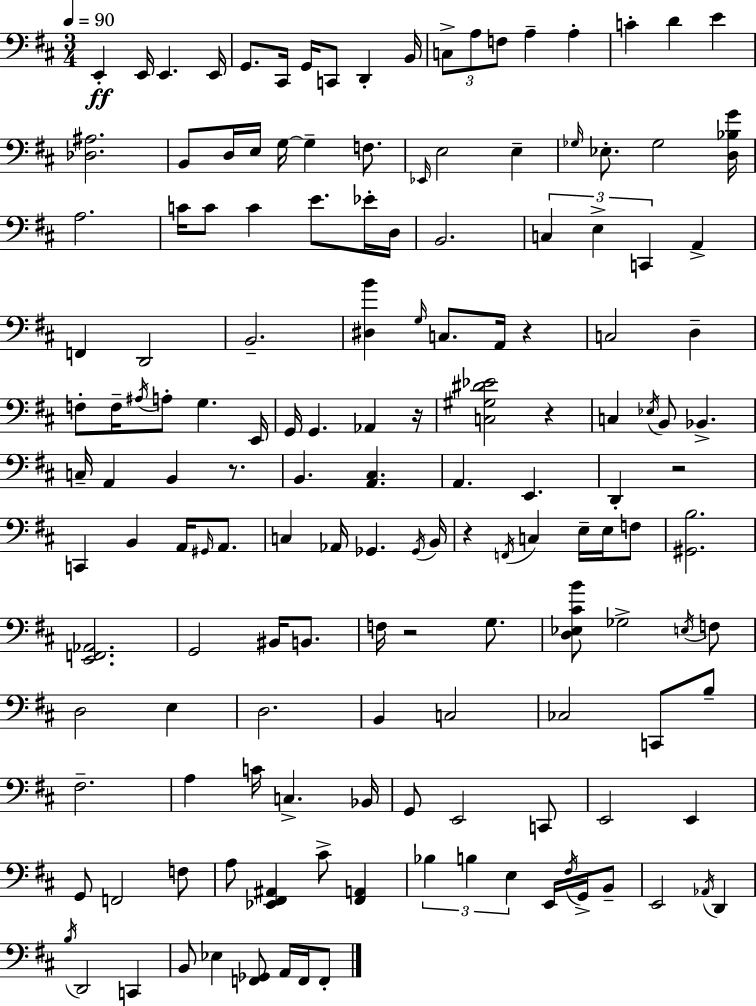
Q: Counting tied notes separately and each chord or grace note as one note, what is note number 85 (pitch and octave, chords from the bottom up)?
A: B2